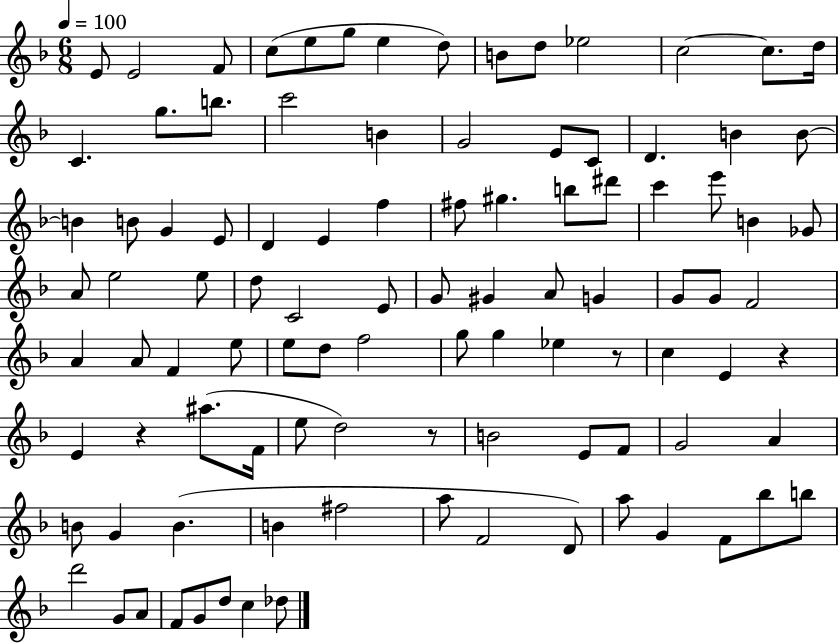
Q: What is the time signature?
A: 6/8